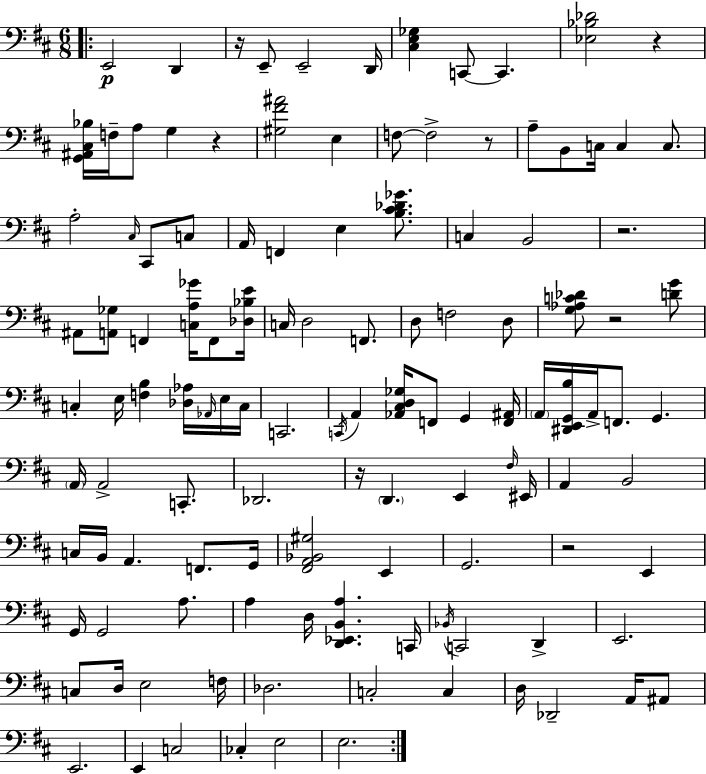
X:1
T:
M:6/8
L:1/8
K:D clef=bass
|: !p!E,,4 D,,2 | z/2 !tenuto!E,, !tenuto!E,,4 D,,/2 | [C,E,_G,]2 =C,,- =C,,3 | [_E,_B,_D]4 z2 |
[G,,^A,,C,_B,]/2 !tenuto!=F,/2 =A, G,2 z2 | [^G,F^A]4 E,2 | =F,- !accent!=F,4 z | !tenuto!A, B,, =C,/2 =C,2 =C,3/2 |
.A,4 {C,/2} C,, =C, | A,,/2 =F,,2 E,2 [B,C_D_G]3/2 | =C,2 B,,4 | z6 |
^A,, [=A,,_G,] =F,,2 [=C,=A,_G]/2 =F,, [_D,_B,E]/2 | =C,/2 D,4 =F,,3/2 | D, =F,4 D, | [G,_A,=C_D] z4 [=DG] |
.=C,2 E,/2 [=F,B,]2 [_D,_A,]/2 {_A,,/2} E,/2 =C,/2 | =C,,6 | {/=C,,/2} A,,2 [_A,,^C,D,_G,]/2 =F,, =G,,2 [=F,,^A,,]/2 | A,,/2 [^D,,E,,G,,B,]/2 !accent!A,,/2 =F,,3/2 G,,3 |
A,,/2 !accent!A,,4 .=C,,3/2 | _D,,6 | z/2 D,,3 E,,2 {F,/2} ^E,,/2 | A,,2 B,,4 |
=C,/2 B,,/2 A,,3 =F,,3/2 G,,/2 | [F,,A,,_B,,^G,]4 E,,2 | G,,6 | z4 E,,2 |
G,,/2 G,,4 A,3/2 | A,2 D,/2 [D,,_E,,B,,A,]3 =C,,/2 | {/_B,,/2} =C,,4 !accent!D,,2 | E,,6 |
=C, D,/2 E,4 =F,/2 | _D,6 | .=C,4 =C,2 | D,/2 !tenuto!_D,,4 A,,/2 ^A,, |
E,,6 | E,,2 =C,4 | ._C,2 E,4 | E,6 :|